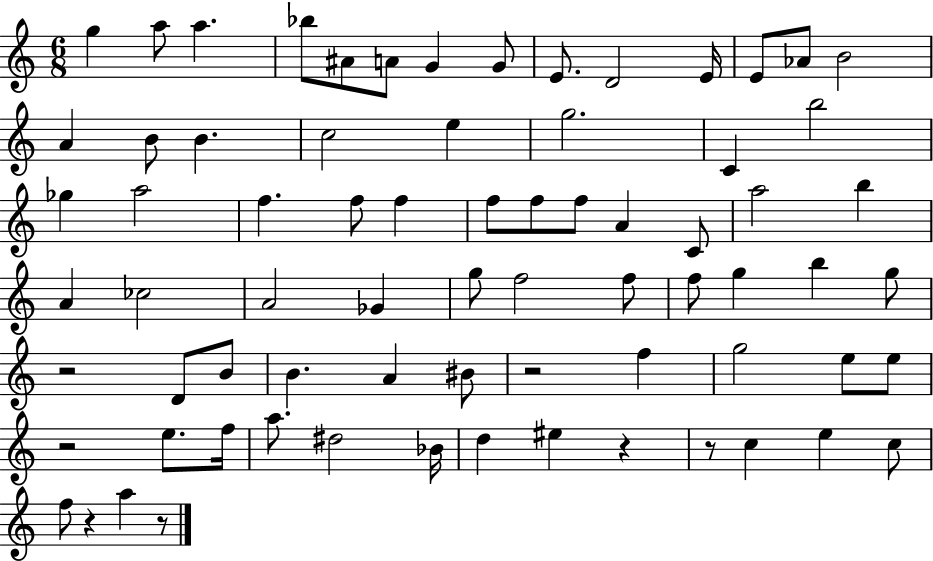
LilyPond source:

{
  \clef treble
  \numericTimeSignature
  \time 6/8
  \key c \major
  g''4 a''8 a''4. | bes''8 ais'8 a'8 g'4 g'8 | e'8. d'2 e'16 | e'8 aes'8 b'2 | \break a'4 b'8 b'4. | c''2 e''4 | g''2. | c'4 b''2 | \break ges''4 a''2 | f''4. f''8 f''4 | f''8 f''8 f''8 a'4 c'8 | a''2 b''4 | \break a'4 ces''2 | a'2 ges'4 | g''8 f''2 f''8 | f''8 g''4 b''4 g''8 | \break r2 d'8 b'8 | b'4. a'4 bis'8 | r2 f''4 | g''2 e''8 e''8 | \break r2 e''8. f''16 | a''8. dis''2 bes'16 | d''4 eis''4 r4 | r8 c''4 e''4 c''8 | \break f''8 r4 a''4 r8 | \bar "|."
}